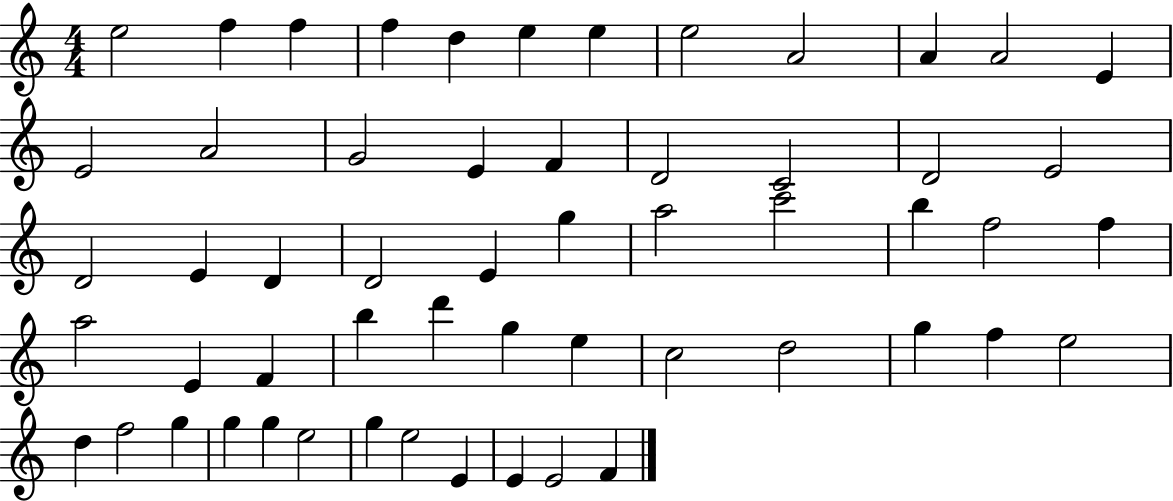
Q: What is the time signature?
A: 4/4